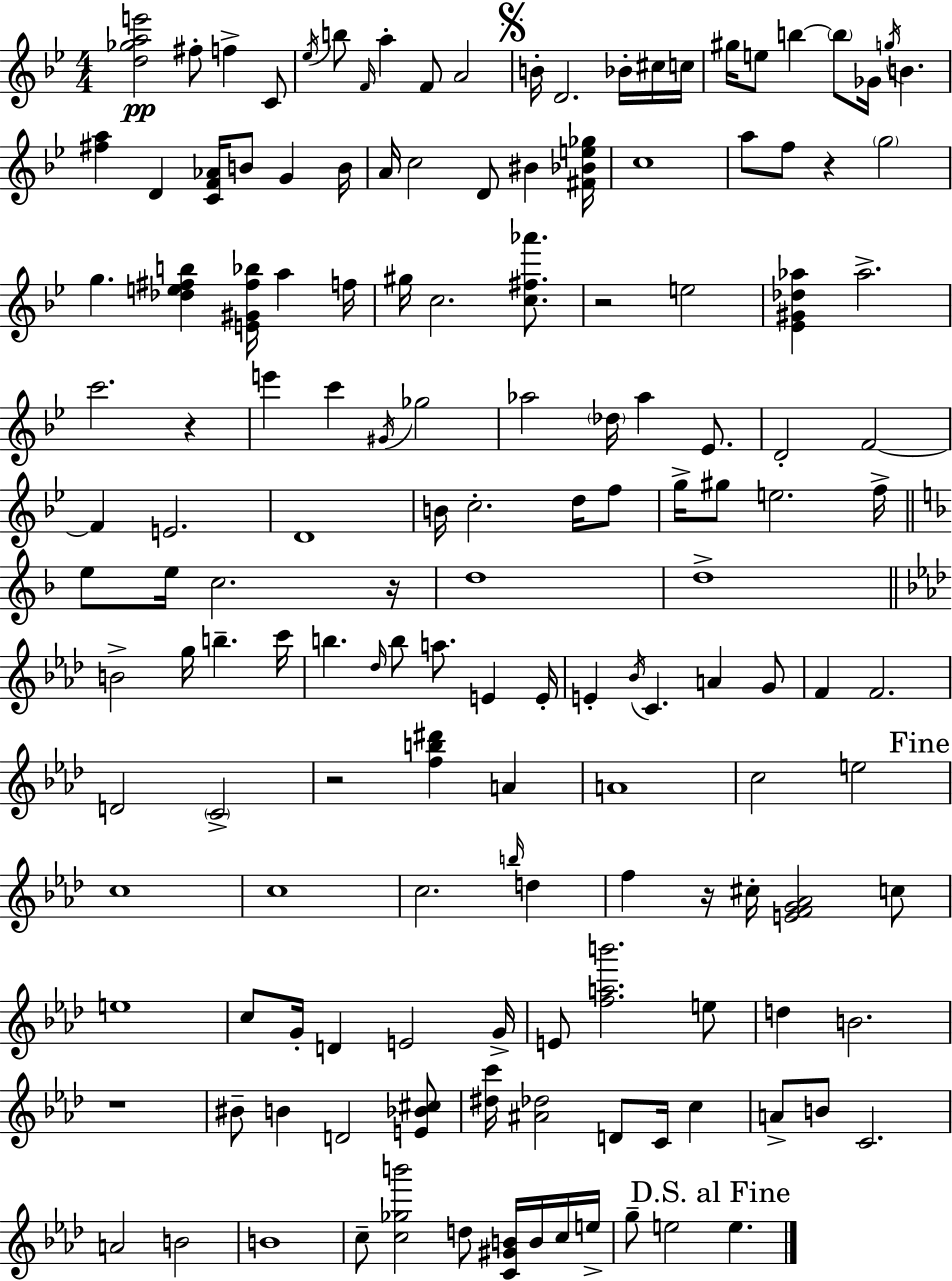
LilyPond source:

{
  \clef treble
  \numericTimeSignature
  \time 4/4
  \key bes \major
  <d'' ges'' a'' e'''>2\pp fis''8-. f''4-> c'8 | \acciaccatura { ees''16 } b''8 \grace { f'16 } a''4-. f'8 a'2 | \mark \markup { \musicglyph "scripts.segno" } b'16-. d'2. bes'16-. cis''16 c''16 | gis''16 e''8 b''4~ \parenthesize b''8 ges'16 \acciaccatura { g''16 } b'4. | \break <fis'' a''>4 d'4 <c' f' aes'>16 b'8 g'4 b'16 | a'16 c''2 d'8 bis'4 <fis' bes' e'' ges''>16 | c''1 | a''8 f''8 r4 \parenthesize g''2 | \break g''4. <des'' e'' fis'' b''>4 <e' gis' fis'' bes''>16 a''4 f''16 | gis''16 c''2. <c'' fis'' aes'''>8. | r2 e''2 | <ees' gis' des'' aes''>4 aes''2.-> | \break c'''2. r4 | e'''4 c'''4 \acciaccatura { gis'16 } ges''2 | aes''2 \parenthesize des''16 aes''4 ees'8. | d'2-. f'2~ | \break f'4 e'2. | d'1 | b'16 c''2.-. d''16 f''8 | g''16-> gis''8 e''2. f''16-> | \break \bar "||" \break \key d \minor e''8 e''16 c''2. r16 | d''1 | d''1-> | \bar "||" \break \key aes \major b'2-> g''16 b''4.-- c'''16 | b''4. \grace { des''16 } b''8 a''8. e'4 e'16-. | e'4-. \acciaccatura { bes'16 } c'4. a'4 g'8 | f'4 f'2. | \break d'2 \parenthesize c'2-> | r2 <f'' b'' dis'''>4 a'4 | a'1 | c''2 e''2 | \break \once \override Score.RehearsalMark.break-visibility = #begin-of-line-invisible \once \override Score.RehearsalMark.self-alignment-X = #RIGHT \mark "Fine" c''1 | c''1 | c''2. \grace { b''16 } d''4 | f''4 r16 cis''16-. <e' f' g' aes'>2 c''8 | \break e''1 | c''8 g'16-. d'4 e'2 g'16-> | e'8 <f'' a'' b'''>2. e''8 | d''4 b'2. | \break r1 | bis'8-- b'4 d'2 <e' bes' cis''>8 | <dis'' c'''>16 <ais' des''>2 d'8 c'16 c''4 | a'8-> b'8 c'2. | \break a'2 b'2 | b'1 | c''8-- <c'' ges'' b'''>2 d''8 <c' gis' b'>16 b'16 c''16 e''16-> | g''8-- e''2 e''4. | \break \once \override Score.RehearsalMark.break-visibility = #begin-of-line-invisible \once \override Score.RehearsalMark.self-alignment-X = #RIGHT \mark "D.S. al Fine" \bar "|."
}